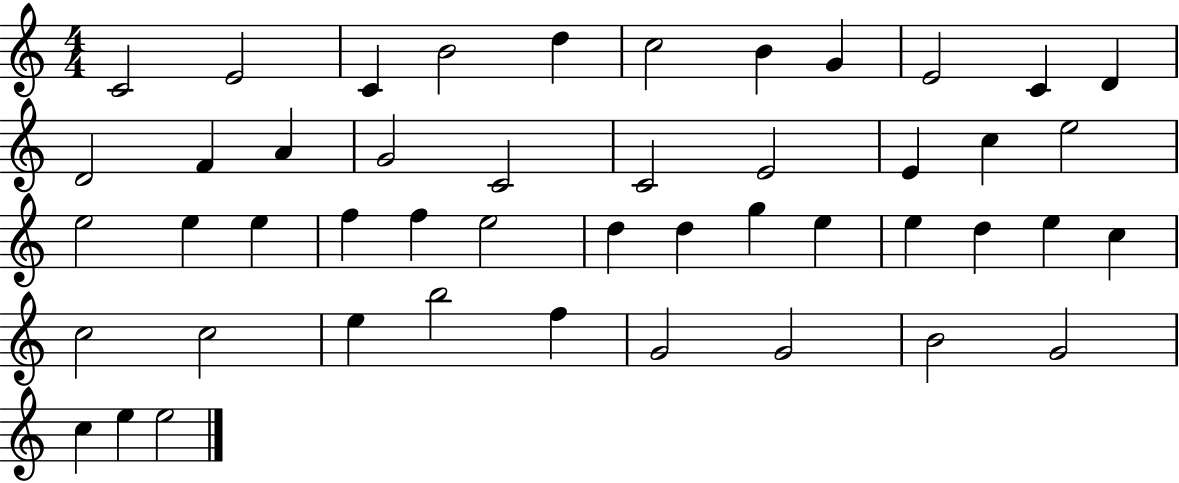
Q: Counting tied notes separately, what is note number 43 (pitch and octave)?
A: B4